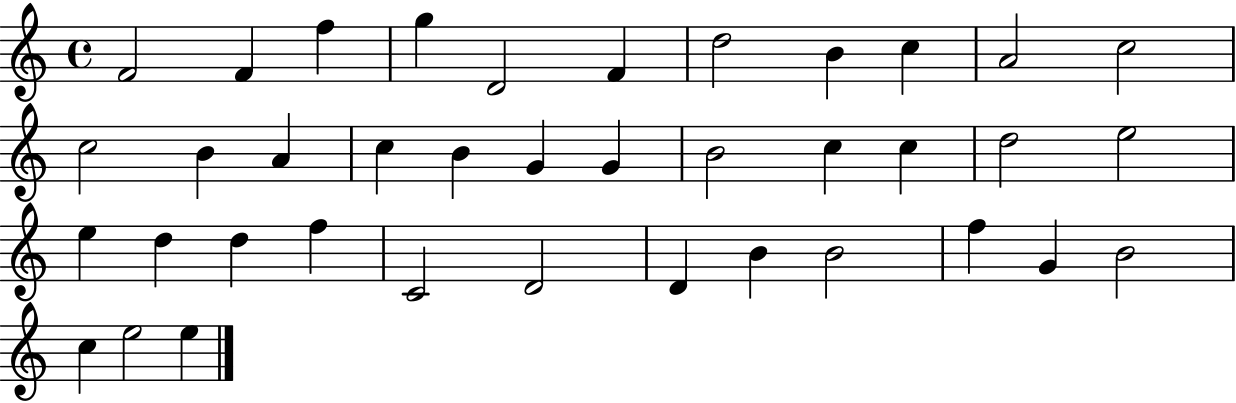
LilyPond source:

{
  \clef treble
  \time 4/4
  \defaultTimeSignature
  \key c \major
  f'2 f'4 f''4 | g''4 d'2 f'4 | d''2 b'4 c''4 | a'2 c''2 | \break c''2 b'4 a'4 | c''4 b'4 g'4 g'4 | b'2 c''4 c''4 | d''2 e''2 | \break e''4 d''4 d''4 f''4 | c'2 d'2 | d'4 b'4 b'2 | f''4 g'4 b'2 | \break c''4 e''2 e''4 | \bar "|."
}